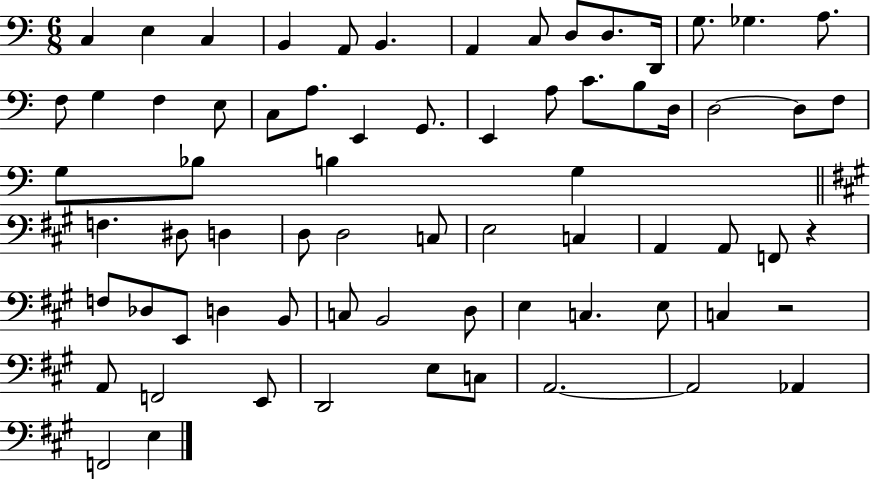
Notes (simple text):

C3/q E3/q C3/q B2/q A2/e B2/q. A2/q C3/e D3/e D3/e. D2/s G3/e. Gb3/q. A3/e. F3/e G3/q F3/q E3/e C3/e A3/e. E2/q G2/e. E2/q A3/e C4/e. B3/e D3/s D3/h D3/e F3/e G3/e Bb3/e B3/q G3/q F3/q. D#3/e D3/q D3/e D3/h C3/e E3/h C3/q A2/q A2/e F2/e R/q F3/e Db3/e E2/e D3/q B2/e C3/e B2/h D3/e E3/q C3/q. E3/e C3/q R/h A2/e F2/h E2/e D2/h E3/e C3/e A2/h. A2/h Ab2/q F2/h E3/q